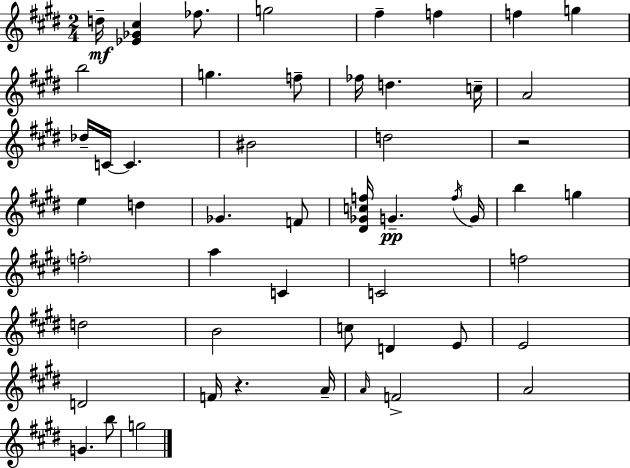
X:1
T:
M:2/4
L:1/8
K:E
!mf!!tenuto!=d/2 [_E_Gc]2 _f3/2 | =g4 | !tenuto!f2 =f2 | =f2 =g2 |
b4 | =g3 !tenuto!=f | _f/2 =d3 !tenuto!=c/2 | A4 |
!tenuto!_d/2 =C/2- =C3 | ^B4 | =d4 | z4 |
e2 =d2 | _G3 =F | [D_G=c=f]/2 !pp!!tenuto!=G3 {/=f/2} =G/2 | b2 =g2 |
.=f4 | a2 =C2 | =C4 | =f4 |
=d4 | B4 | =c =D2 E | E4 |
=D4 | =F/2 z3 !tenuto!A/2 | {A/2} !accent!=F4 | A4 |
=G3 b | =g4 |]